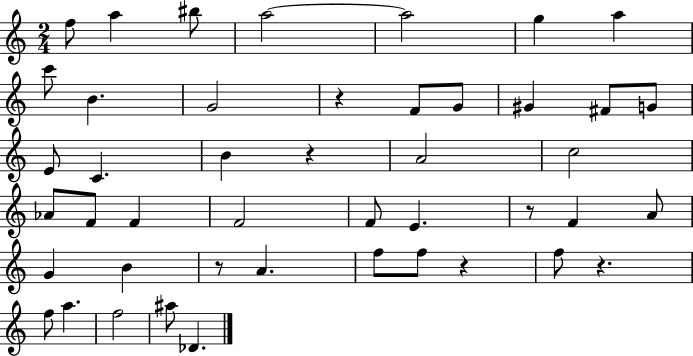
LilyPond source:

{
  \clef treble
  \numericTimeSignature
  \time 2/4
  \key c \major
  f''8 a''4 bis''8 | a''2~ | a''2 | g''4 a''4 | \break c'''8 b'4. | g'2 | r4 f'8 g'8 | gis'4 fis'8 g'8 | \break e'8 c'4. | b'4 r4 | a'2 | c''2 | \break aes'8 f'8 f'4 | f'2 | f'8 e'4. | r8 f'4 a'8 | \break g'4 b'4 | r8 a'4. | f''8 f''8 r4 | f''8 r4. | \break f''8 a''4. | f''2 | ais''8 des'4. | \bar "|."
}